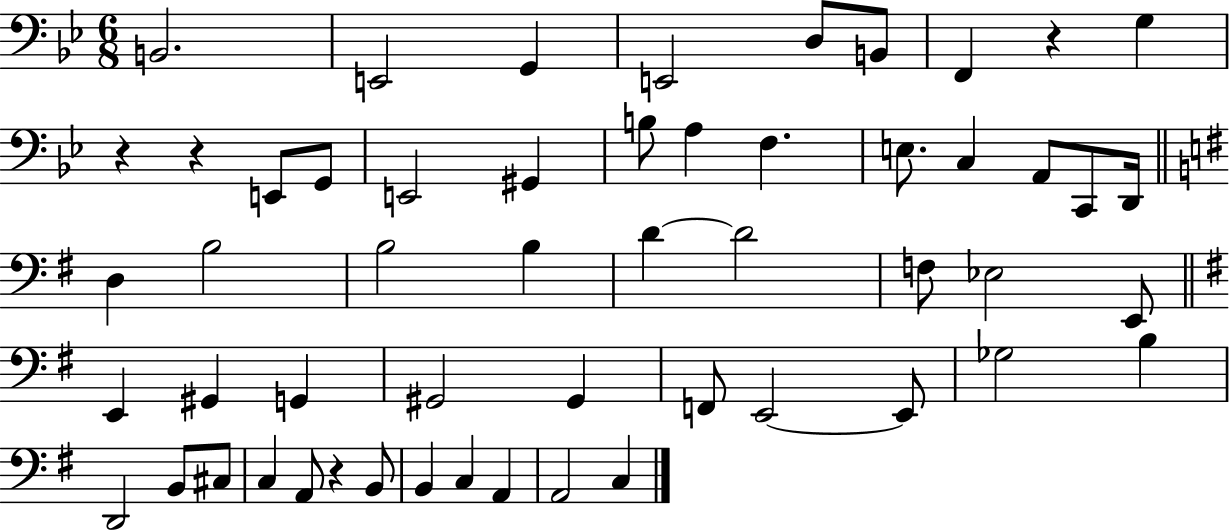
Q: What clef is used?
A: bass